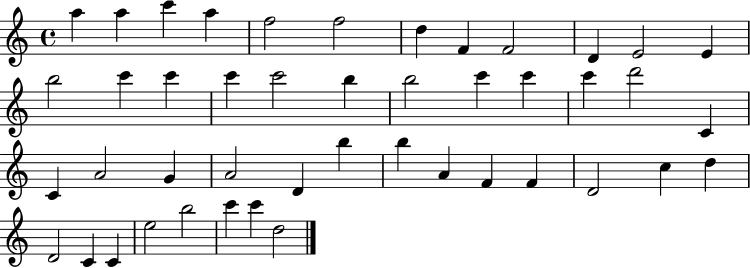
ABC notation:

X:1
T:
M:C
L:1/8
K:C
a2 a2 c'2 a2 | f4 f4 | d2 F2 F4 | D2 E4 E2 |
b4 c'2 c'2 | c'2 c'4 b2 | b4 c'2 c'2 | c'2 d'4 C2 |
C2 A4 G2 | A4 D2 b2 | b2 A2 F2 F2 | D4 c2 d2 |
D4 C2 C2 | e4 b4 | c'2 c'2 d4 |]